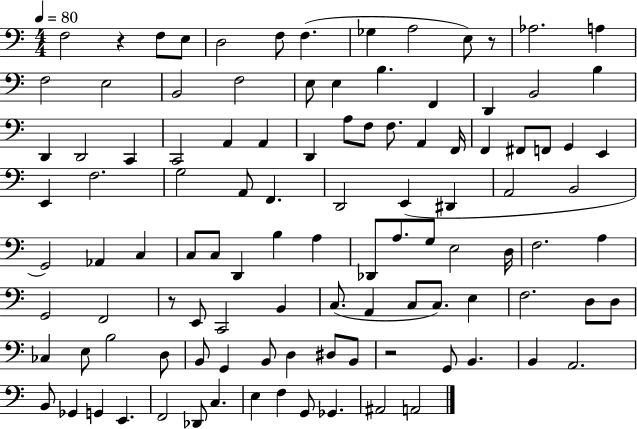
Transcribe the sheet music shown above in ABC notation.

X:1
T:
M:4/4
L:1/8
Q:1/4=80
K:C clef=bass
F,4 z2 F, E, | D,4 F, (F,3 | _G,2 A,4 E,) z | _A,6 =A,2 |
F,4 E,4 | B,,4 F,4 | E, E,2 B,3 F,,2 | D,,2 B,,4 B,2 |
D,,2 D,,4 C,,2 | C,,4 A,,2 A,,2 | D,,2 A, F, F,3/2 A,,2 F,,/2 | F,,2 ^F,, =F,, G,,2 E,,2 |
E,,2 F,6 | G,4 A,, F,,3 | D,,4 (E,,2 ^D,,2 | A,,4 B,,4 |
G,,4) _A,,2 C,2 | C, C, D,,2 B,2 A,2 | _D,, A,3/2 G, E,4 =D,/2 | F,6 A,2 |
G,,4 F,,4 | z E,, C,,4 B,,2 | (C,3/2 A,,2 C, C,3/2) E,2 | F,6 D, D, |
_C,2 E, B,4 D, | B,, G,,2 B,, D,2 ^D, B,, | z4 G,, B,,3 | B,,2 A,,6 |
B,, _G,,2 =G,,2 E,,3 | F,,4 _D,, C,3 | E,2 F,2 G,, _G,,3 | ^A,,4 =A,,4 |]